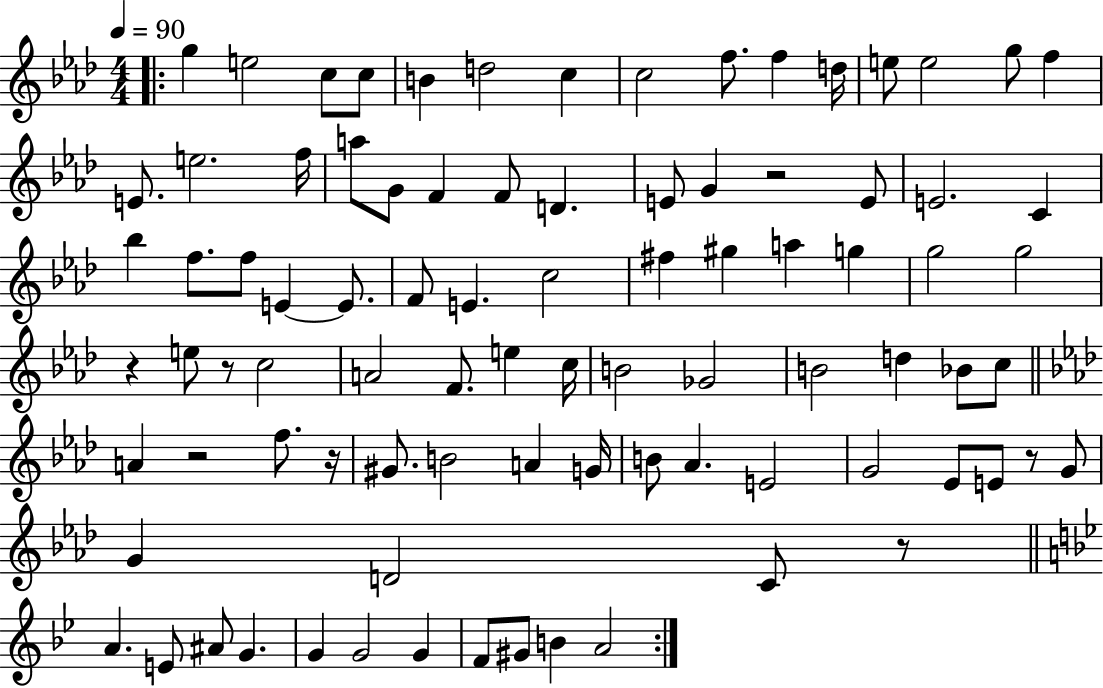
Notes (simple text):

G5/q E5/h C5/e C5/e B4/q D5/h C5/q C5/h F5/e. F5/q D5/s E5/e E5/h G5/e F5/q E4/e. E5/h. F5/s A5/e G4/e F4/q F4/e D4/q. E4/e G4/q R/h E4/e E4/h. C4/q Bb5/q F5/e. F5/e E4/q E4/e. F4/e E4/q. C5/h F#5/q G#5/q A5/q G5/q G5/h G5/h R/q E5/e R/e C5/h A4/h F4/e. E5/q C5/s B4/h Gb4/h B4/h D5/q Bb4/e C5/e A4/q R/h F5/e. R/s G#4/e. B4/h A4/q G4/s B4/e Ab4/q. E4/h G4/h Eb4/e E4/e R/e G4/e G4/q D4/h C4/e R/e A4/q. E4/e A#4/e G4/q. G4/q G4/h G4/q F4/e G#4/e B4/q A4/h